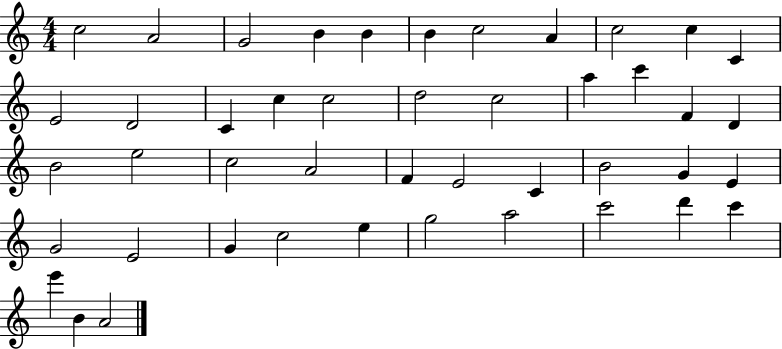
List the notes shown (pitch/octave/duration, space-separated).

C5/h A4/h G4/h B4/q B4/q B4/q C5/h A4/q C5/h C5/q C4/q E4/h D4/h C4/q C5/q C5/h D5/h C5/h A5/q C6/q F4/q D4/q B4/h E5/h C5/h A4/h F4/q E4/h C4/q B4/h G4/q E4/q G4/h E4/h G4/q C5/h E5/q G5/h A5/h C6/h D6/q C6/q E6/q B4/q A4/h